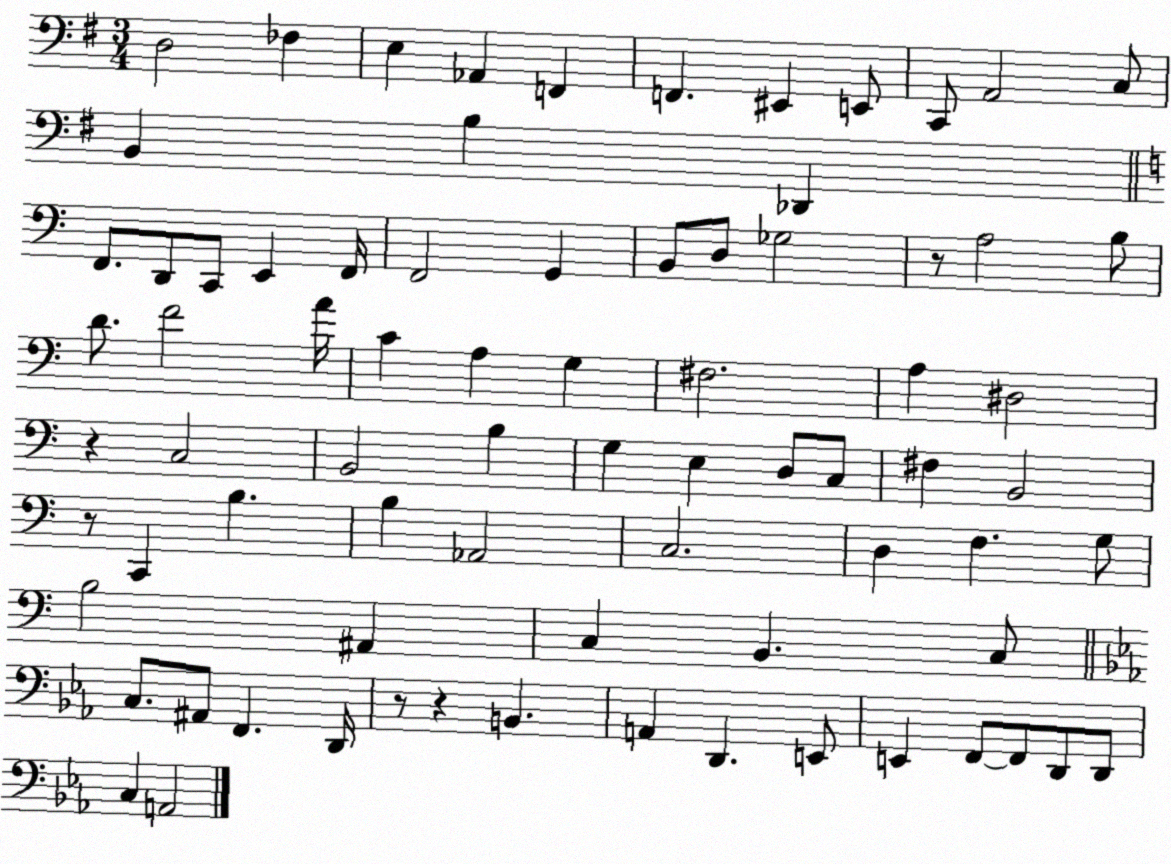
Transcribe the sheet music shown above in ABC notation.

X:1
T:
M:3/4
L:1/8
K:G clef=bass
D,4 _F,2 | E,2 _A,,2 =F,,2 | =F,,3 ^E,,2 =E,, | C,, A,,4 C, |
B,,2 B,2 _D,,2 ||
K:Am clef=bass
F,,3/2 D,, C,, E,,2 F,,/2 | F,,4 G,,2 | B,, D, _G,4 | z A,4 B, |
D3/2 F4 A/2 | C2 A,2 G,2 | ^F,6 | A,2 ^D,4 |
z2 C,4 | B,,4 B,2 | G,2 E,2 D, C, | ^F,2 B,,4 |
z C,,2 B,3 | B,2 _A,,4 | C,6 | D,2 F,3 G, |
B,4 ^A,,2 | C,2 B,,3 C, ||
K:Eb clef=bass
C,3/2 ^A,, F,,3 D,,/2 | z z2 =B,,3 | =A,,2 D,,3 =E,, | =E,,2 F,,- F,, D,, D,, |
C,2 =A,,4 |]